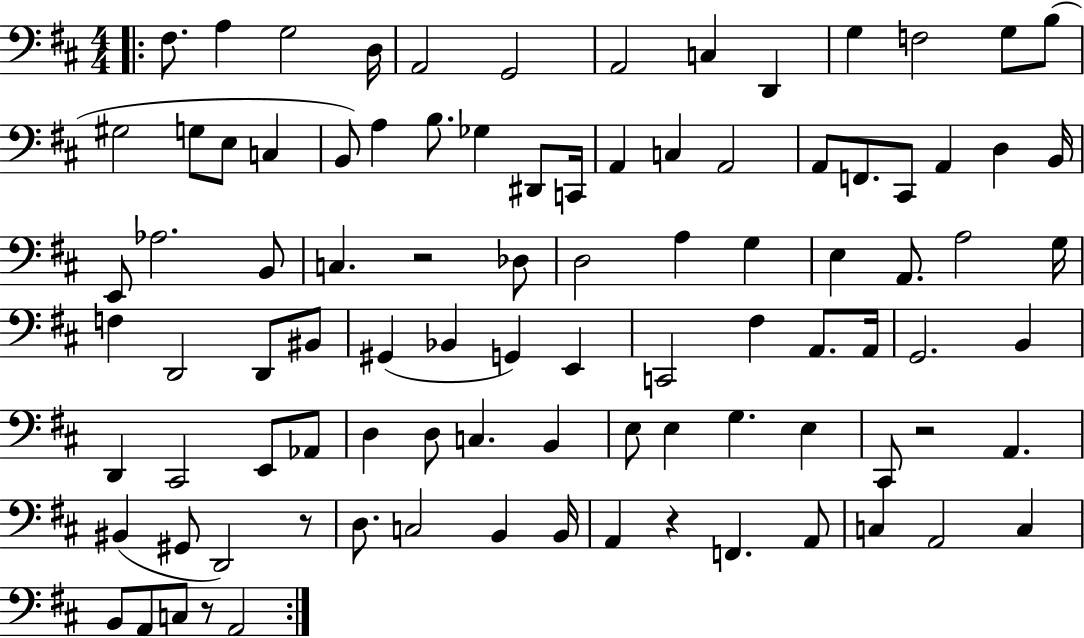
F#3/e. A3/q G3/h D3/s A2/h G2/h A2/h C3/q D2/q G3/q F3/h G3/e B3/e G#3/h G3/e E3/e C3/q B2/e A3/q B3/e. Gb3/q D#2/e C2/s A2/q C3/q A2/h A2/e F2/e. C#2/e A2/q D3/q B2/s E2/e Ab3/h. B2/e C3/q. R/h Db3/e D3/h A3/q G3/q E3/q A2/e. A3/h G3/s F3/q D2/h D2/e B#2/e G#2/q Bb2/q G2/q E2/q C2/h F#3/q A2/e. A2/s G2/h. B2/q D2/q C#2/h E2/e Ab2/e D3/q D3/e C3/q. B2/q E3/e E3/q G3/q. E3/q C#2/e R/h A2/q. B#2/q G#2/e D2/h R/e D3/e. C3/h B2/q B2/s A2/q R/q F2/q. A2/e C3/q A2/h C3/q B2/e A2/e C3/e R/e A2/h